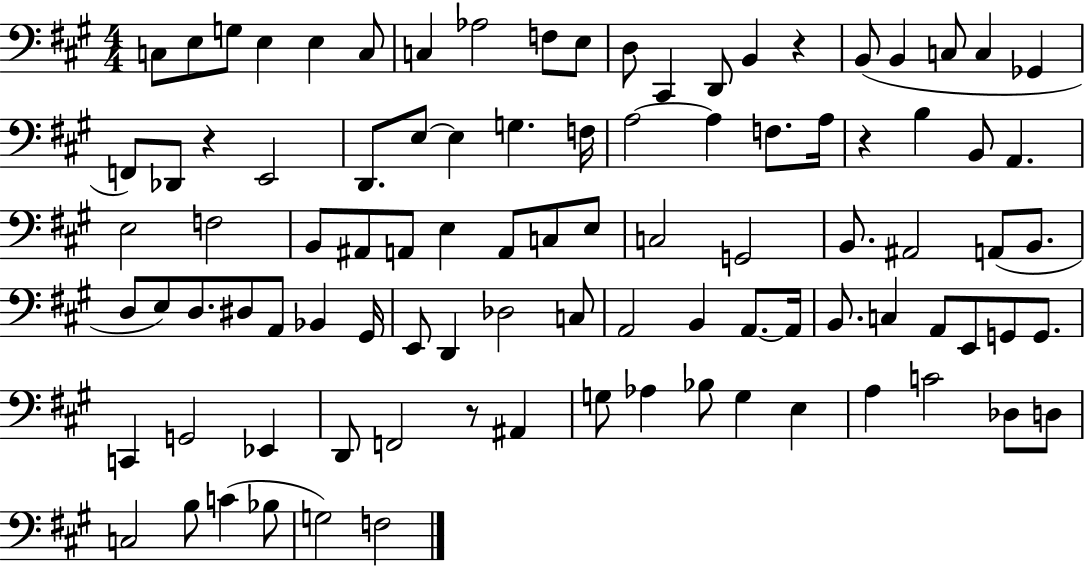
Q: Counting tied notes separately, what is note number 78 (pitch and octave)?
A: Ab3